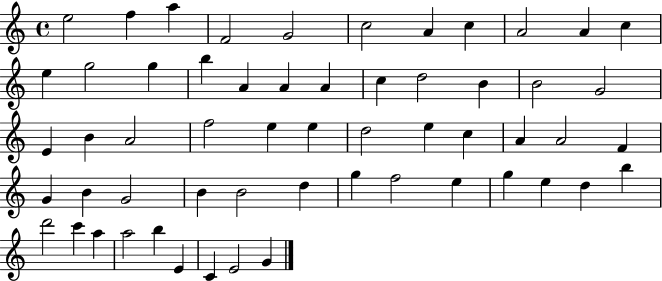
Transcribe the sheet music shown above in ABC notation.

X:1
T:
M:C
L:1/8
K:C
e4 f2 a2 | F4 G4 | c4 A2 c2 | A4 A2 c2 |
e2 g4 g2 | b2 A2 A2 A2 | c2 d4 B2 | B4 G4 |
E2 B2 A4 | f4 e2 e2 | d4 e2 c2 | A2 A4 F2 |
G2 B2 G4 | B2 B4 d2 | g2 f4 e2 | g2 e2 d2 b2 |
d'4 c'2 a2 | a4 b2 E2 | C2 E4 G2 |]